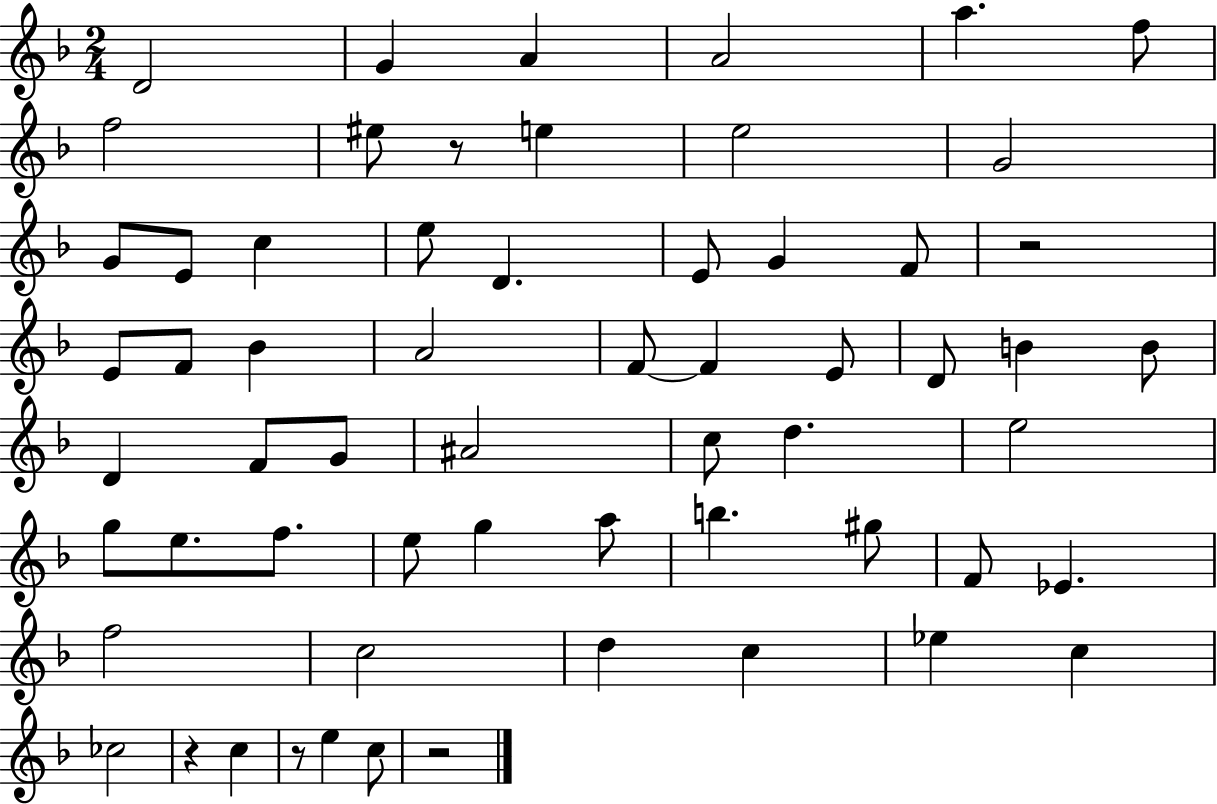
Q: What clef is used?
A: treble